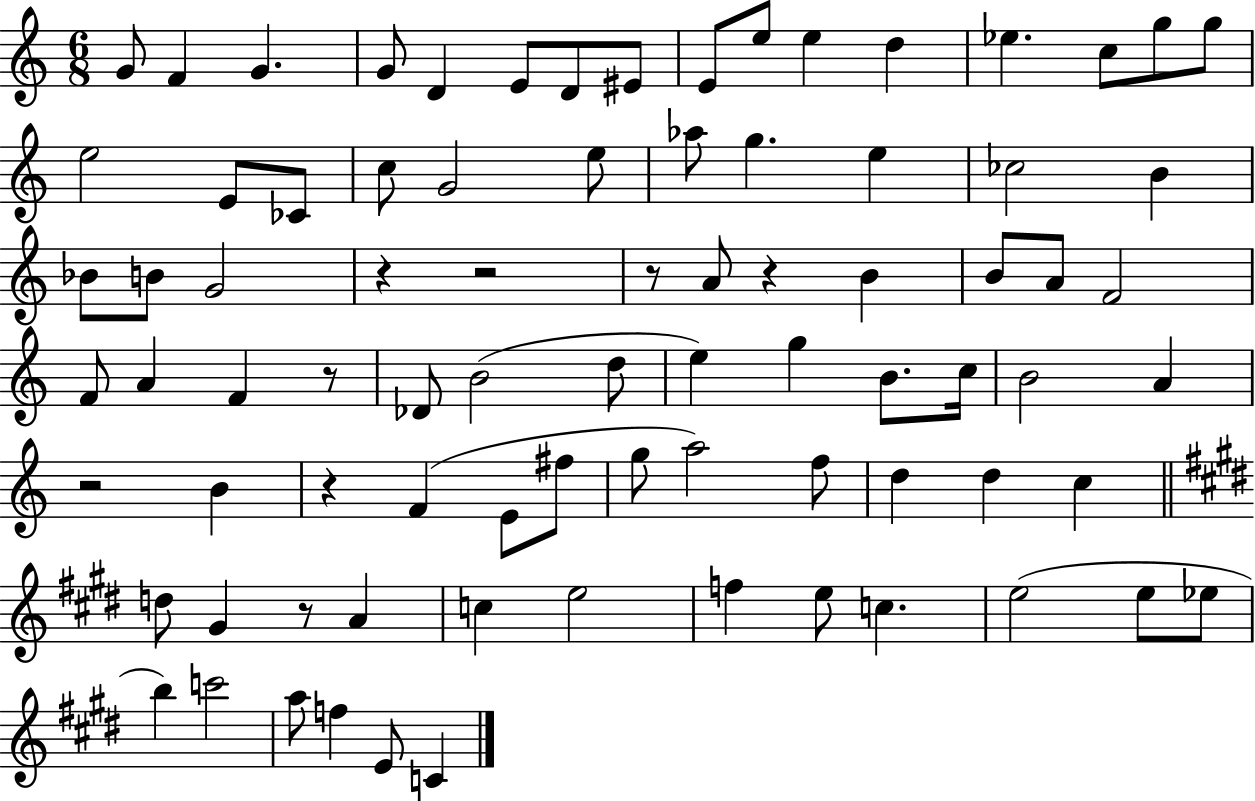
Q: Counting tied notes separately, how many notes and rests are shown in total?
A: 82